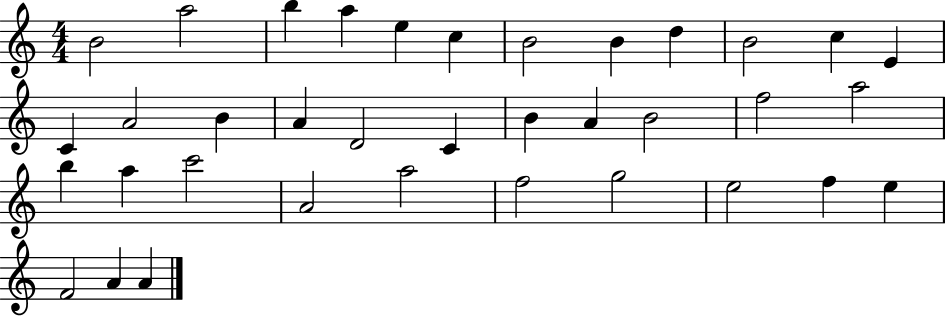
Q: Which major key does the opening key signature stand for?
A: C major